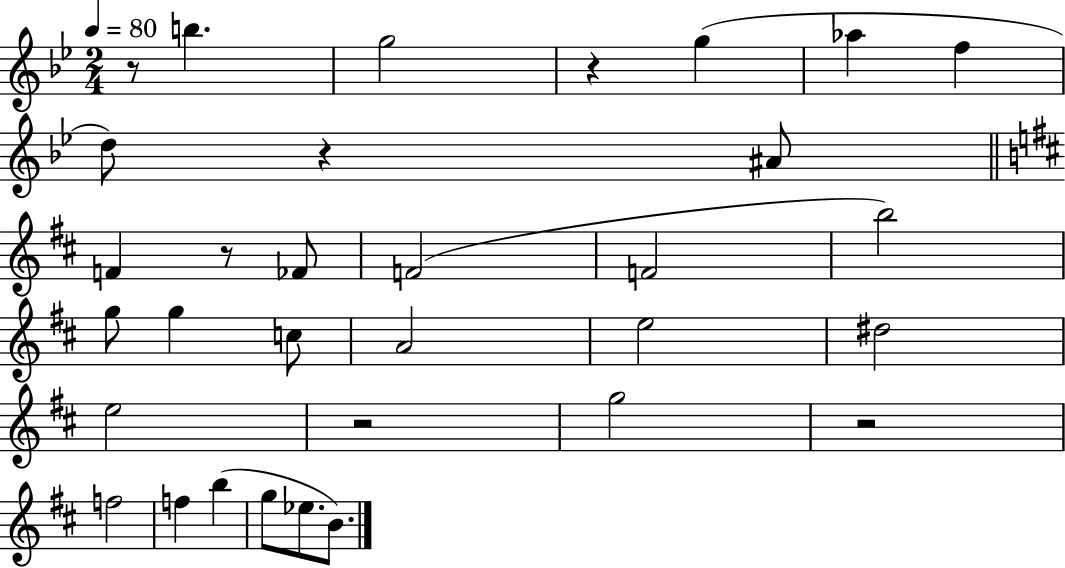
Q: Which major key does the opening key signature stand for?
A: Bb major